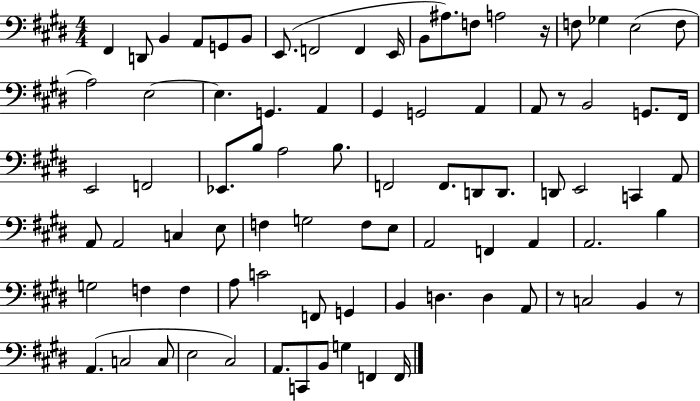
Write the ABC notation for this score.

X:1
T:
M:4/4
L:1/8
K:E clef=bass
F,,2 =D,, B,,2 A,, =G,, B,, | (E,,3/2 =F,,4 =F,,2 E,,/2 | B,, ^A,3/2) =F, =A,4 z/2 | =F, _G,2 (E,4 =F, |
A,4) E,4- | E,3 =G,,3 A,,2 | G,,2 =G,,4 A,,2 | A,, z B,,4 =G,,3/2 F,,/2 |
E,,4 =F,,4 | _E,,3/2 B, A,4 B,3/2 | =F,,4 =F,,3/2 =D,, =D,,3/2 | =D,, E,,4 =C,,2 A,, |
A,, A,,4 =C,2 E, | =F,2 =G,4 =F, E, | A,,4 =F,,2 A,,2 | A,,6 B,2 |
=G,4 =F,2 =F,2 | A, =C4 =F,, =G,,2 | B,,2 =D,3 =D,2 A,, | z =C,4 B,,2 z |
(A,,3 =C,4 =C, | E,4 C,4) | A,,3/2 =C,, B,, =G,2 =F,,2 =F,,/2 |]